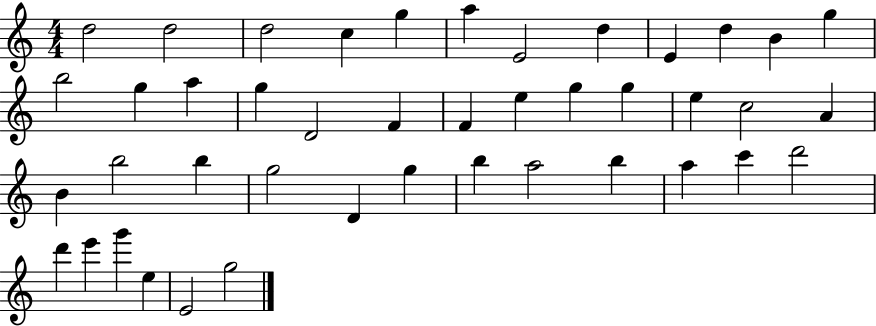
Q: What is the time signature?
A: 4/4